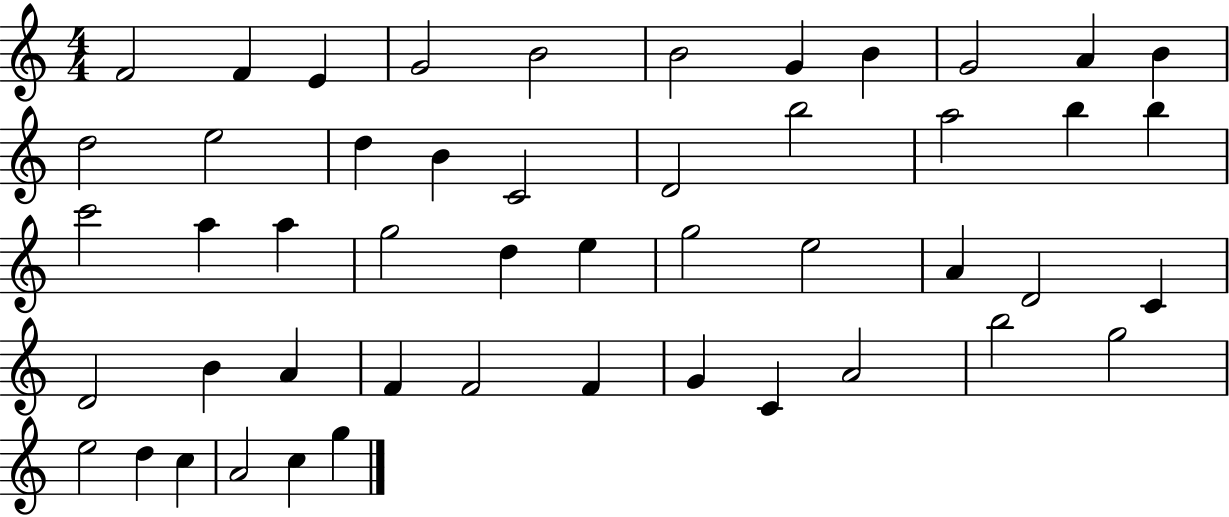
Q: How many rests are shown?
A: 0